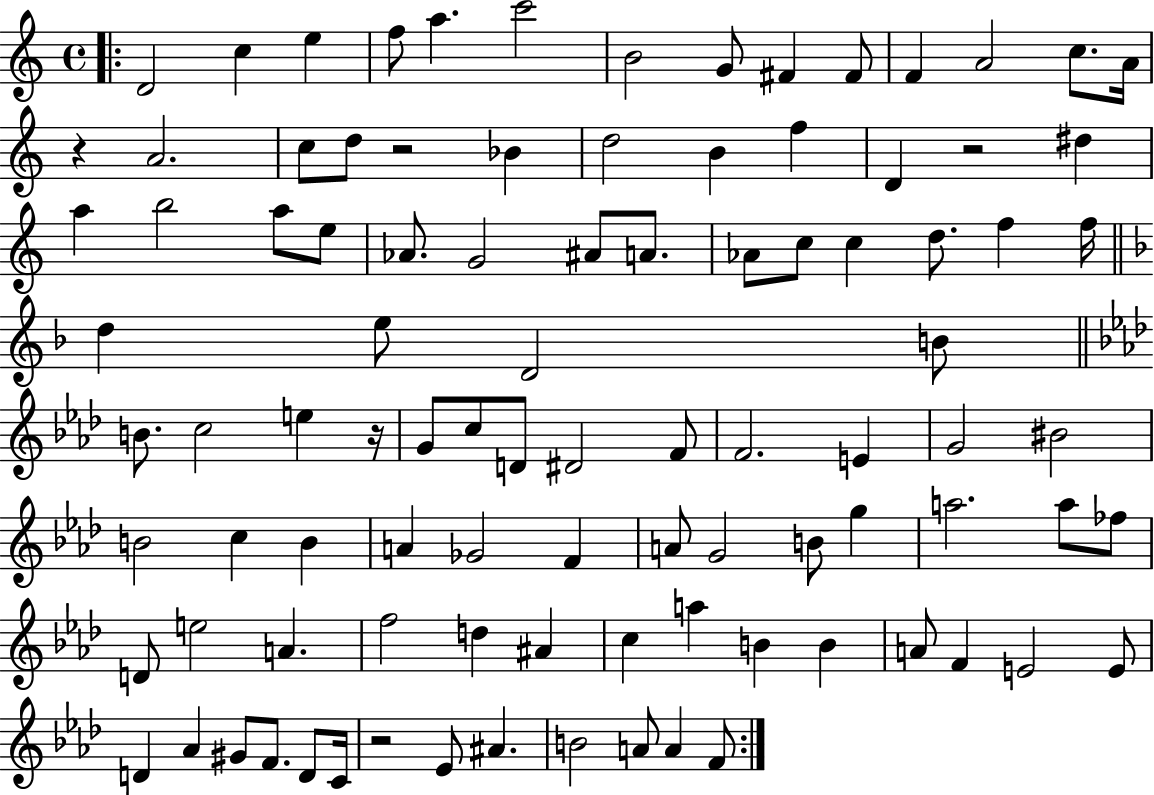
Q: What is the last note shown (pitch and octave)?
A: F4